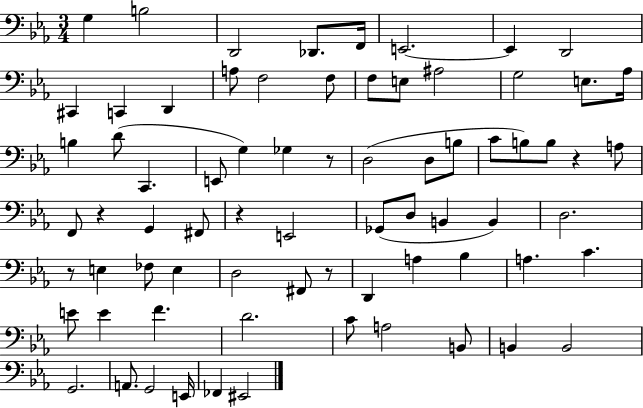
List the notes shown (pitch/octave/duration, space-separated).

G3/q B3/h D2/h Db2/e. F2/s E2/h. E2/q D2/h C#2/q C2/q D2/q A3/e F3/h F3/e F3/e E3/e A#3/h G3/h E3/e. Ab3/s B3/q D4/e C2/q. E2/e G3/q Gb3/q R/e D3/h D3/e B3/e C4/e B3/e B3/e R/q A3/e F2/e R/q G2/q F#2/e R/q E2/h Gb2/e D3/e B2/q B2/q D3/h. R/e E3/q Fb3/e E3/q D3/h F#2/e R/e D2/q A3/q Bb3/q A3/q. C4/q. E4/e E4/q F4/q. D4/h. C4/e A3/h B2/e B2/q B2/h G2/h. A2/e. G2/h E2/s Fb2/q E#2/h